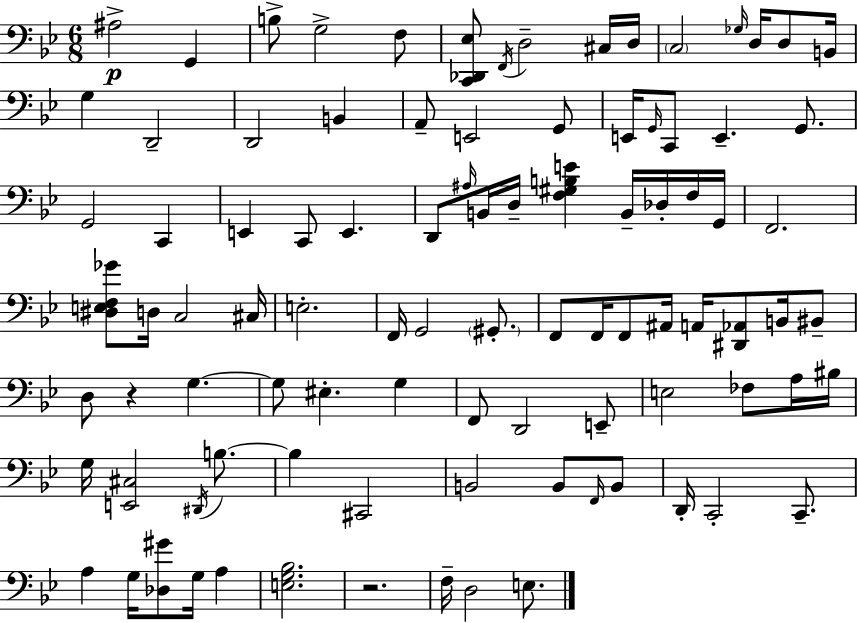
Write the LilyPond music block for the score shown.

{
  \clef bass
  \numericTimeSignature
  \time 6/8
  \key g \minor
  ais2->\p g,4 | b8-> g2-> f8 | <c, des, ees>8 \acciaccatura { f,16 } d2-- cis16 d16 | \parenthesize c2 \grace { ges16 } d16 d8 b,16 | \break g4 d,2-- | d,2 b,4 | a,8-- e,2 g,8 | e,16 \grace { g,16 } c,8 e,4.-- g,8. | \break g,2 c,4 | e,4 c,8 e,4. | d,8 \grace { ais16 } b,16 d16-- <f gis b e'>4 b,16-- des16-. f16 g,16 | f,2. | \break <dis e f ges'>8 d16 c2 cis16 | e2.-. | f,16 g,2 \parenthesize gis,8.-. | f,8 f,16 f,8 ais,16 a,16 <dis, aes,>8 b,16 bis,8-- | \break d8 r4 g4.~ | g8 eis4.-. g4 | f,8 d,2 e,8-- | e2 fes8 a16 bis16 | \break g16 <e, cis>2 \acciaccatura { dis,16 } b8.~ | b4 cis,2 | b,2 b,8 \grace { f,16 } b,8 | d,16-. c,2-. c,8.-- | \break a4 g16 <des gis'>8 g16 a4 | <e g bes>2. | r2. | f16-- d2 e8. | \break \bar "|."
}